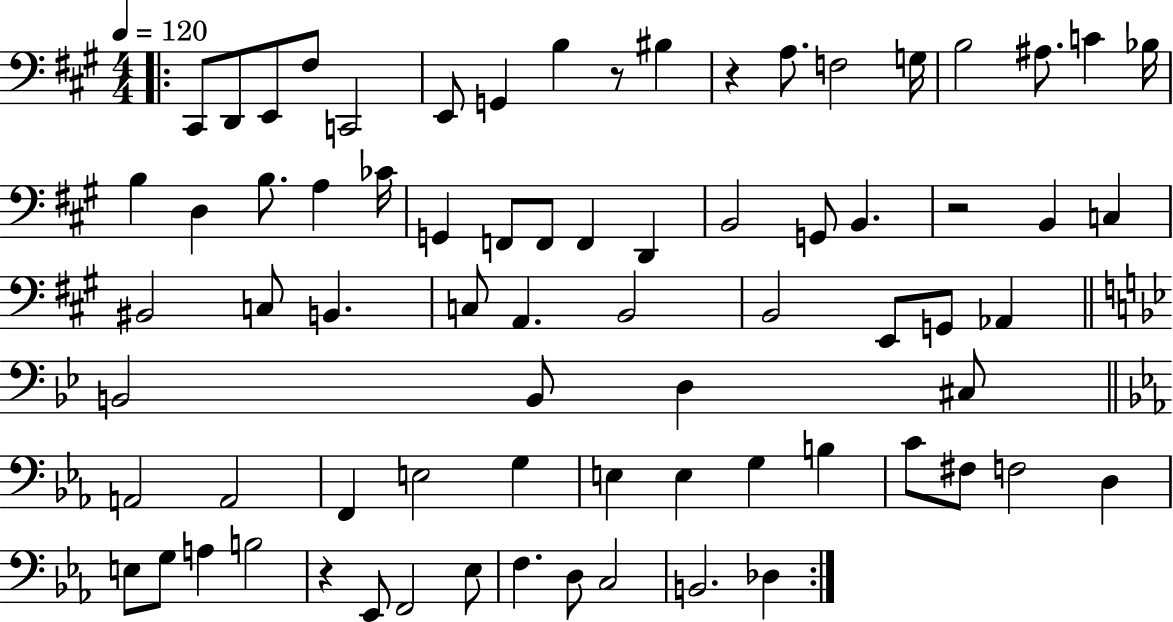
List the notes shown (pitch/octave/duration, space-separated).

C#2/e D2/e E2/e F#3/e C2/h E2/e G2/q B3/q R/e B#3/q R/q A3/e. F3/h G3/s B3/h A#3/e. C4/q Bb3/s B3/q D3/q B3/e. A3/q Cb4/s G2/q F2/e F2/e F2/q D2/q B2/h G2/e B2/q. R/h B2/q C3/q B#2/h C3/e B2/q. C3/e A2/q. B2/h B2/h E2/e G2/e Ab2/q B2/h B2/e D3/q C#3/e A2/h A2/h F2/q E3/h G3/q E3/q E3/q G3/q B3/q C4/e F#3/e F3/h D3/q E3/e G3/e A3/q B3/h R/q Eb2/e F2/h Eb3/e F3/q. D3/e C3/h B2/h. Db3/q